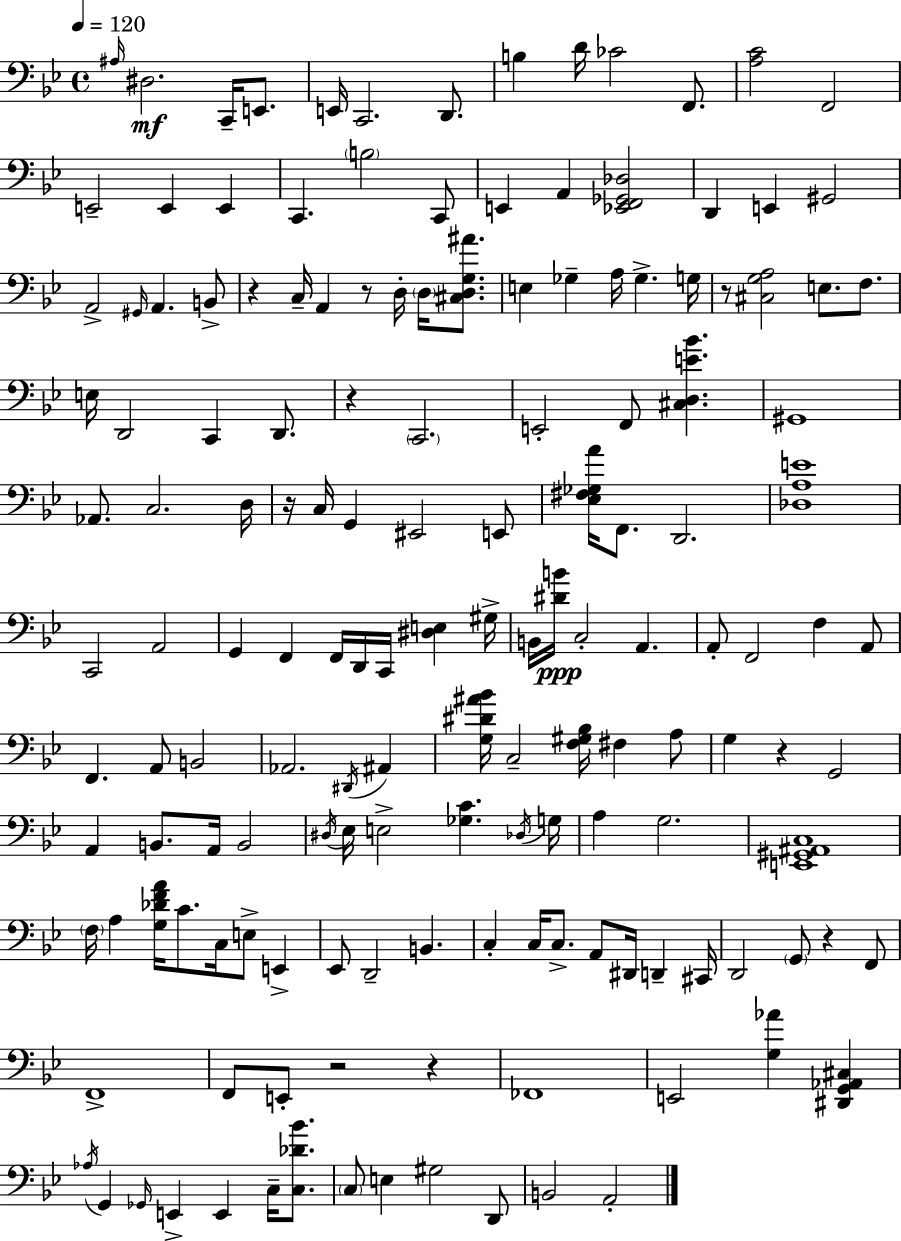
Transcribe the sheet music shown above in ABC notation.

X:1
T:
M:C
L:1/8
Q:1/4=120
K:Gm clef=bass
{^A,/2} !mf!^D,6 !tenuto!C,,/2 =E,,3/2 | =E,,/2 C,,6 D,,3/2 | =B,2 D/2 _C4 F,,3/2 | [A,C]4 F,,4 |
!tenuto!=E,,4 =E,,2 =E,,2 | C,,3 =B,4 C,, | =E,,2 A,,2 [_E,,F,,_G,,_D,]4 | D,,2 =E,,2 ^G,,4 |
!accent!A,,4 {^G,,/2} A,,3 !accent!=B,, | z2 !tenuto!C,/2 A,,2 z .D,/2 D,/2 [^C,D,G,^A]3/2 | =E,2 !tenuto!_G,2 A,/2 !accent!_G,3 =G,/2 | z [^C,G,A,]4 =E,3/2 F,3/2 |
=E,/2 D,,4 C,,2 D,,3/2 | z2 C,,6 | .=E,,4 F,, [^C,D,=EB]3 | ^G,,8 |
_A,,3/2 C,6 D,/2 | z/2 C,/2 G,,2 ^E,,4 =E,, | [E,^F,_G,A]/2 =F,,3/2 D,,6 | [_D,A,=E]8 |
C,,4 A,,4 | G,,2 F,,2 F,,/2 D,,/2 C,,/2 [^D,=E,]2 !accent!^G,/2 | =B,,/2 !ppp![^D=B]/2 .C,4 A,,3 | .A,, F,,4 F,2 A,, |
F,,3 A,, =B,,4 | _A,,6 {/^D,,/2} ^A,,2 | [G,^D^AB]/2 !tenuto!C,4 [F,^G,B,]/2 ^F,2 =A, | G,2 z2 G,,4 |
A,,2 =B,,3/2 A,,/2 =B,,4 | {/^D,/2} E,/2 !accent!=E,4 [_G,C]3 {/_D,/2} =G,/2 | A,2 G,6 | [=E,,^G,,^A,,C,]8 |
F,/2 A,2 [G,_DFA]/2 C3/2 C,/2 !accent!=E, !accent!=E,,2 | E,, !tenuto!D,,4 =B,,3 | .C,2 C,/2 !accent!C,3/2 A,, ^D,,/2 !tenuto!=D,,2 ^C,,/2 | D,,4 G,, z2 F,, |
!accent!F,,8 | F,, .=E,, z4 z2 | _F,,8 | =E,,4 [G,_A]2 [^D,,G,,_A,,^C,]2 |
{/_A,/2} G,,2 {_G,,/2} !accent!=E,,2 =E,,2 !tenuto!C,/2 [C,_DB]3/2 | C, =E,2 ^G,4 D,, | =B,,4 .A,,4 |]